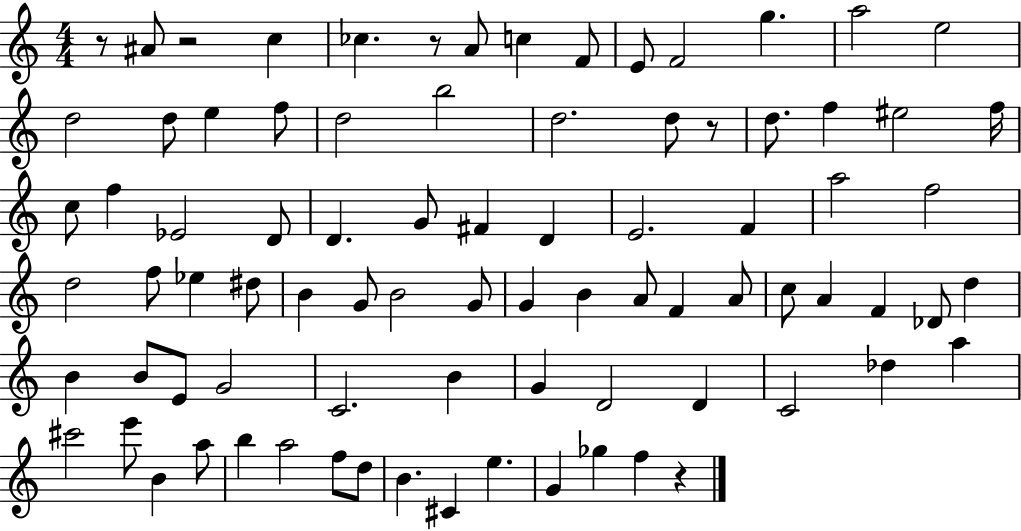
R/e A#4/e R/h C5/q Cb5/q. R/e A4/e C5/q F4/e E4/e F4/h G5/q. A5/h E5/h D5/h D5/e E5/q F5/e D5/h B5/h D5/h. D5/e R/e D5/e. F5/q E#5/h F5/s C5/e F5/q Eb4/h D4/e D4/q. G4/e F#4/q D4/q E4/h. F4/q A5/h F5/h D5/h F5/e Eb5/q D#5/e B4/q G4/e B4/h G4/e G4/q B4/q A4/e F4/q A4/e C5/e A4/q F4/q Db4/e D5/q B4/q B4/e E4/e G4/h C4/h. B4/q G4/q D4/h D4/q C4/h Db5/q A5/q C#6/h E6/e B4/q A5/e B5/q A5/h F5/e D5/e B4/q. C#4/q E5/q. G4/q Gb5/q F5/q R/q